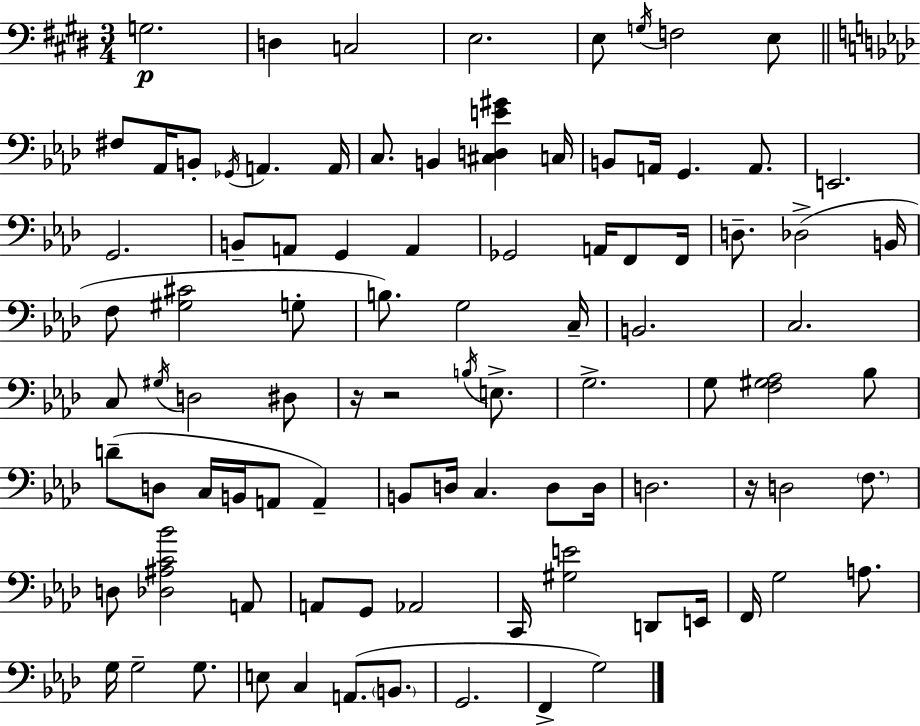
X:1
T:
M:3/4
L:1/8
K:E clef=bass
!p!=G,6 | =D,2 =C,4 | E,6 | E, {/=G,/2} =F,4 E, ||
K:Ab clef=bass
^F, A,,/2 .=B,, {/_G,,/2} =A,,3 =A,,/2 | C,3/2 =B,,2 [^C,=D,=E^G]2 =C,/2 | =B,, =A,,/2 G,,3 =A,,3/2 | =E,,6 |
G,,6 | !tenuto!=B,, =A,, G,,2 =A,,2 | _G,,4 =A,,/2 F,, F,,/2 | !tenuto!=D,3/2 (!accent!_D,4 =B,,/2 |
F, [^G,^C]4 .=G, | =B,3/2) G,4 !tenuto!C,/2 | =B,,6 | C,6 |
C, {/^G,/2} =D,4 ^D, | z/2 z4 {/=B,/2} !accent!=E,3/2 | !accent!G,6 | G, [F,^G,A,]4 B, |
(!tenuto!=D =D, C,/2 =B,,/2 =A,, !tenuto!=A,,2) | =B,, =D,/2 C,3 =D, =D,/2 | =D,6 | z/2 =D,4 F,3/2 |
=D, [_D,^A,CB]4 =A,, | =A,, G,, _A,,4 | C,,/2 [^G,=E]4 =D,, =E,,/2 | F,,/2 G,4 =A,3/2 |
G,/2 !tenuto!G,4 G,3/2 | =E, C,2 (=A,,3/2 =B,,3/2 | G,,6 | !accent!F,,2 G,4) |]